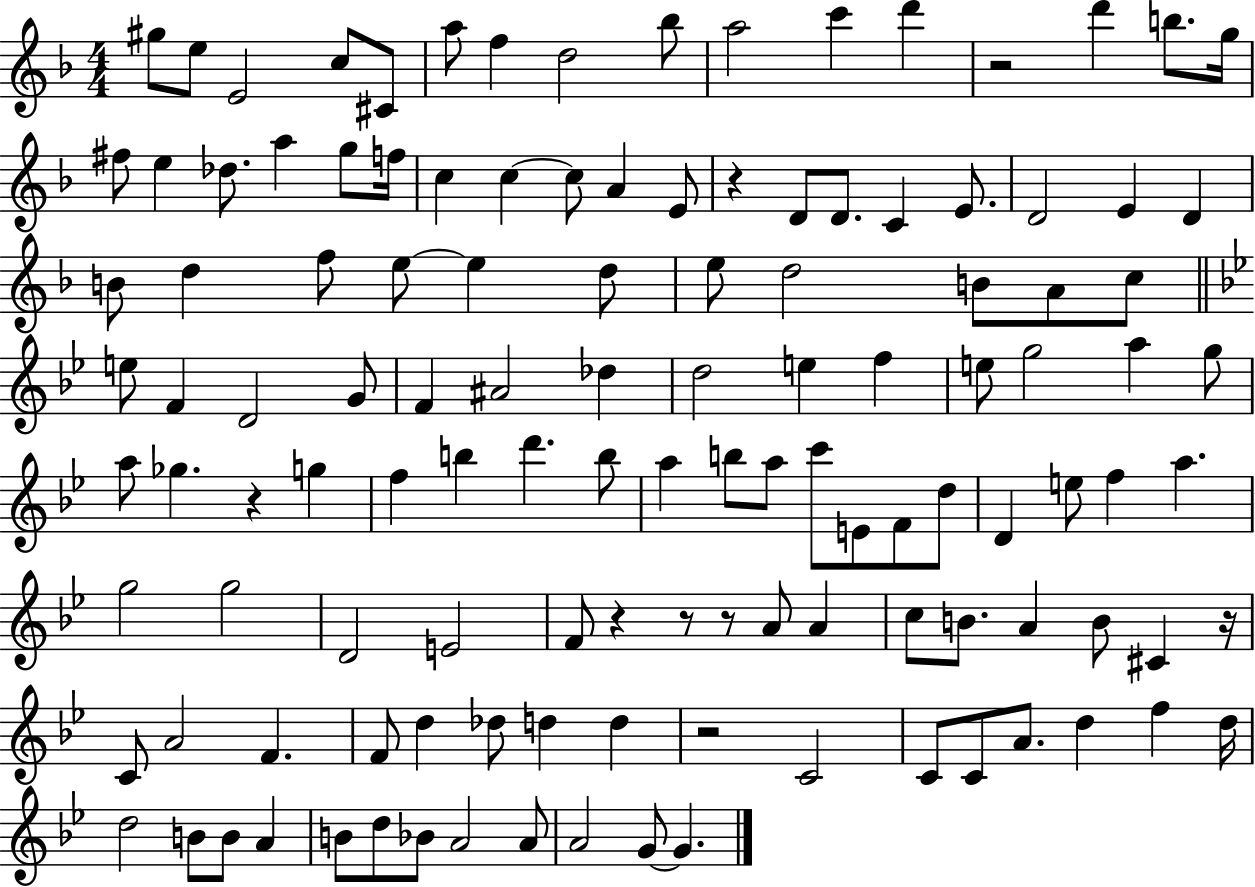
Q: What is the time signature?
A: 4/4